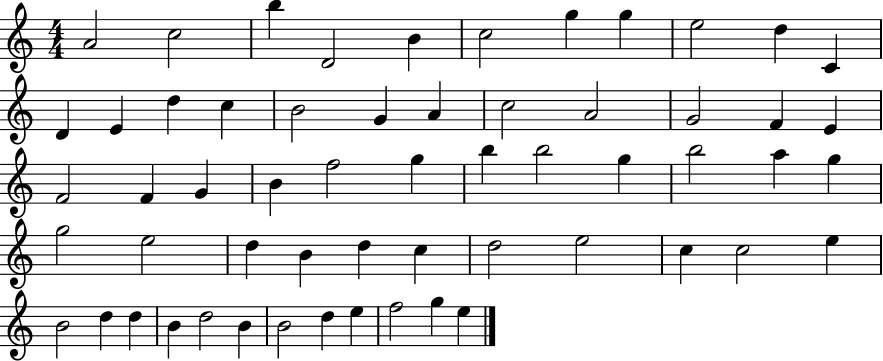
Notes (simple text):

A4/h C5/h B5/q D4/h B4/q C5/h G5/q G5/q E5/h D5/q C4/q D4/q E4/q D5/q C5/q B4/h G4/q A4/q C5/h A4/h G4/h F4/q E4/q F4/h F4/q G4/q B4/q F5/h G5/q B5/q B5/h G5/q B5/h A5/q G5/q G5/h E5/h D5/q B4/q D5/q C5/q D5/h E5/h C5/q C5/h E5/q B4/h D5/q D5/q B4/q D5/h B4/q B4/h D5/q E5/q F5/h G5/q E5/q